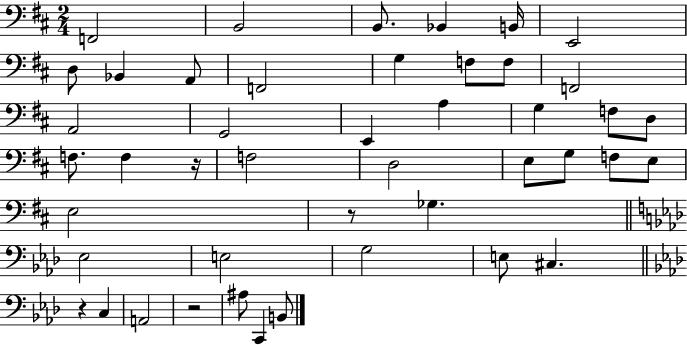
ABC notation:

X:1
T:
M:2/4
L:1/8
K:D clef=bass
=F,,4 | B,,4 | B,,3/2 _B,,2 =B,,/2 | E,,4 |
D, _B,,2 A,, | =F,,4 | G,2 =F, =F, | =F,,4 |
A,,4 | G,,4 | E,,2 A,2 | G,2 =F, D, |
=F,3/2 =F,2 z/2 | =F,4 | D,4 | E, G, =F, E, |
E,4 | z _G,3 ||
K:Fm clef=bass
E,4 | =E,4 | G,4 | =E, ^C,3 ||
K:Ab clef=bass
z2 C,2 | =A,,4 | z4 | ^A, C,,2 =B,, |]